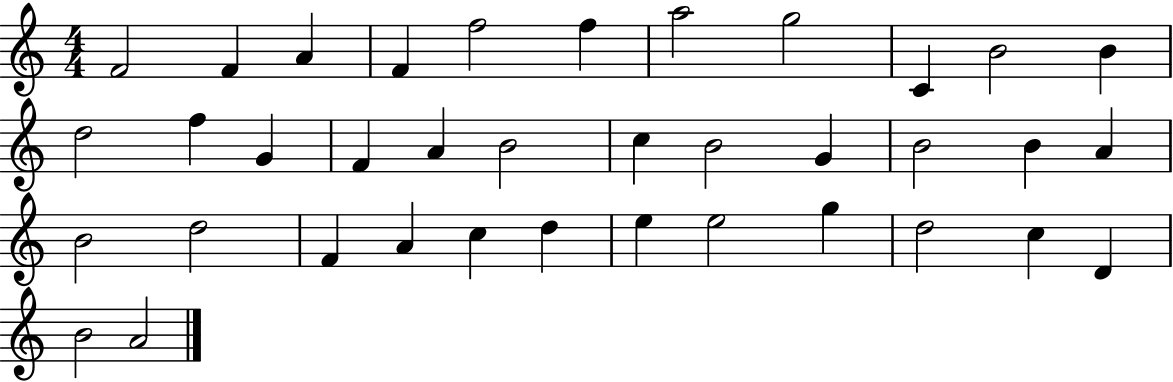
X:1
T:
M:4/4
L:1/8
K:C
F4 F2 A2 | F2 f4 f2 | a4 g4 | C2 B4 B2 |
d4 f2 G2 | F2 A2 B4 | c2 B4 G2 | B4 B2 A2 |
B4 d4 | F2 A2 c2 d2 | e2 e4 g2 | d4 c2 D2 |
B4 A4 |]